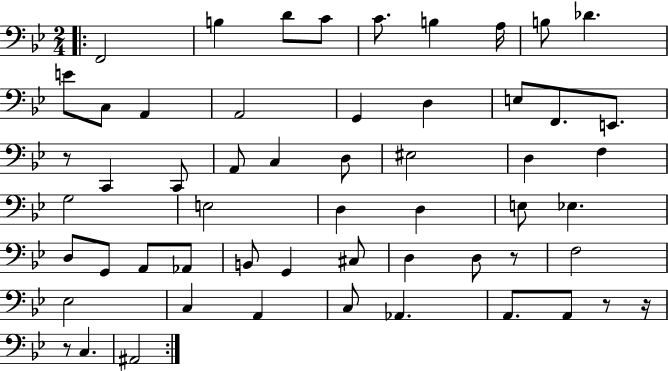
{
  \clef bass
  \numericTimeSignature
  \time 2/4
  \key bes \major
  \repeat volta 2 { \bar ".|:" f,2 | b4 d'8 c'8 | c'8. b4 a16 | b8 des'4. | \break e'8 c8 a,4 | a,2 | g,4 d4 | e8 f,8. e,8. | \break r8 c,4 c,8 | a,8 c4 d8 | eis2 | d4 f4 | \break g2 | e2 | d4 d4 | e8 ees4. | \break d8 g,8 a,8 aes,8 | b,8 g,4 cis8 | d4 d8 r8 | f2 | \break ees2 | c4 a,4 | c8 aes,4. | a,8. a,8 r8 r16 | \break r8 c4. | ais,2 | }
}